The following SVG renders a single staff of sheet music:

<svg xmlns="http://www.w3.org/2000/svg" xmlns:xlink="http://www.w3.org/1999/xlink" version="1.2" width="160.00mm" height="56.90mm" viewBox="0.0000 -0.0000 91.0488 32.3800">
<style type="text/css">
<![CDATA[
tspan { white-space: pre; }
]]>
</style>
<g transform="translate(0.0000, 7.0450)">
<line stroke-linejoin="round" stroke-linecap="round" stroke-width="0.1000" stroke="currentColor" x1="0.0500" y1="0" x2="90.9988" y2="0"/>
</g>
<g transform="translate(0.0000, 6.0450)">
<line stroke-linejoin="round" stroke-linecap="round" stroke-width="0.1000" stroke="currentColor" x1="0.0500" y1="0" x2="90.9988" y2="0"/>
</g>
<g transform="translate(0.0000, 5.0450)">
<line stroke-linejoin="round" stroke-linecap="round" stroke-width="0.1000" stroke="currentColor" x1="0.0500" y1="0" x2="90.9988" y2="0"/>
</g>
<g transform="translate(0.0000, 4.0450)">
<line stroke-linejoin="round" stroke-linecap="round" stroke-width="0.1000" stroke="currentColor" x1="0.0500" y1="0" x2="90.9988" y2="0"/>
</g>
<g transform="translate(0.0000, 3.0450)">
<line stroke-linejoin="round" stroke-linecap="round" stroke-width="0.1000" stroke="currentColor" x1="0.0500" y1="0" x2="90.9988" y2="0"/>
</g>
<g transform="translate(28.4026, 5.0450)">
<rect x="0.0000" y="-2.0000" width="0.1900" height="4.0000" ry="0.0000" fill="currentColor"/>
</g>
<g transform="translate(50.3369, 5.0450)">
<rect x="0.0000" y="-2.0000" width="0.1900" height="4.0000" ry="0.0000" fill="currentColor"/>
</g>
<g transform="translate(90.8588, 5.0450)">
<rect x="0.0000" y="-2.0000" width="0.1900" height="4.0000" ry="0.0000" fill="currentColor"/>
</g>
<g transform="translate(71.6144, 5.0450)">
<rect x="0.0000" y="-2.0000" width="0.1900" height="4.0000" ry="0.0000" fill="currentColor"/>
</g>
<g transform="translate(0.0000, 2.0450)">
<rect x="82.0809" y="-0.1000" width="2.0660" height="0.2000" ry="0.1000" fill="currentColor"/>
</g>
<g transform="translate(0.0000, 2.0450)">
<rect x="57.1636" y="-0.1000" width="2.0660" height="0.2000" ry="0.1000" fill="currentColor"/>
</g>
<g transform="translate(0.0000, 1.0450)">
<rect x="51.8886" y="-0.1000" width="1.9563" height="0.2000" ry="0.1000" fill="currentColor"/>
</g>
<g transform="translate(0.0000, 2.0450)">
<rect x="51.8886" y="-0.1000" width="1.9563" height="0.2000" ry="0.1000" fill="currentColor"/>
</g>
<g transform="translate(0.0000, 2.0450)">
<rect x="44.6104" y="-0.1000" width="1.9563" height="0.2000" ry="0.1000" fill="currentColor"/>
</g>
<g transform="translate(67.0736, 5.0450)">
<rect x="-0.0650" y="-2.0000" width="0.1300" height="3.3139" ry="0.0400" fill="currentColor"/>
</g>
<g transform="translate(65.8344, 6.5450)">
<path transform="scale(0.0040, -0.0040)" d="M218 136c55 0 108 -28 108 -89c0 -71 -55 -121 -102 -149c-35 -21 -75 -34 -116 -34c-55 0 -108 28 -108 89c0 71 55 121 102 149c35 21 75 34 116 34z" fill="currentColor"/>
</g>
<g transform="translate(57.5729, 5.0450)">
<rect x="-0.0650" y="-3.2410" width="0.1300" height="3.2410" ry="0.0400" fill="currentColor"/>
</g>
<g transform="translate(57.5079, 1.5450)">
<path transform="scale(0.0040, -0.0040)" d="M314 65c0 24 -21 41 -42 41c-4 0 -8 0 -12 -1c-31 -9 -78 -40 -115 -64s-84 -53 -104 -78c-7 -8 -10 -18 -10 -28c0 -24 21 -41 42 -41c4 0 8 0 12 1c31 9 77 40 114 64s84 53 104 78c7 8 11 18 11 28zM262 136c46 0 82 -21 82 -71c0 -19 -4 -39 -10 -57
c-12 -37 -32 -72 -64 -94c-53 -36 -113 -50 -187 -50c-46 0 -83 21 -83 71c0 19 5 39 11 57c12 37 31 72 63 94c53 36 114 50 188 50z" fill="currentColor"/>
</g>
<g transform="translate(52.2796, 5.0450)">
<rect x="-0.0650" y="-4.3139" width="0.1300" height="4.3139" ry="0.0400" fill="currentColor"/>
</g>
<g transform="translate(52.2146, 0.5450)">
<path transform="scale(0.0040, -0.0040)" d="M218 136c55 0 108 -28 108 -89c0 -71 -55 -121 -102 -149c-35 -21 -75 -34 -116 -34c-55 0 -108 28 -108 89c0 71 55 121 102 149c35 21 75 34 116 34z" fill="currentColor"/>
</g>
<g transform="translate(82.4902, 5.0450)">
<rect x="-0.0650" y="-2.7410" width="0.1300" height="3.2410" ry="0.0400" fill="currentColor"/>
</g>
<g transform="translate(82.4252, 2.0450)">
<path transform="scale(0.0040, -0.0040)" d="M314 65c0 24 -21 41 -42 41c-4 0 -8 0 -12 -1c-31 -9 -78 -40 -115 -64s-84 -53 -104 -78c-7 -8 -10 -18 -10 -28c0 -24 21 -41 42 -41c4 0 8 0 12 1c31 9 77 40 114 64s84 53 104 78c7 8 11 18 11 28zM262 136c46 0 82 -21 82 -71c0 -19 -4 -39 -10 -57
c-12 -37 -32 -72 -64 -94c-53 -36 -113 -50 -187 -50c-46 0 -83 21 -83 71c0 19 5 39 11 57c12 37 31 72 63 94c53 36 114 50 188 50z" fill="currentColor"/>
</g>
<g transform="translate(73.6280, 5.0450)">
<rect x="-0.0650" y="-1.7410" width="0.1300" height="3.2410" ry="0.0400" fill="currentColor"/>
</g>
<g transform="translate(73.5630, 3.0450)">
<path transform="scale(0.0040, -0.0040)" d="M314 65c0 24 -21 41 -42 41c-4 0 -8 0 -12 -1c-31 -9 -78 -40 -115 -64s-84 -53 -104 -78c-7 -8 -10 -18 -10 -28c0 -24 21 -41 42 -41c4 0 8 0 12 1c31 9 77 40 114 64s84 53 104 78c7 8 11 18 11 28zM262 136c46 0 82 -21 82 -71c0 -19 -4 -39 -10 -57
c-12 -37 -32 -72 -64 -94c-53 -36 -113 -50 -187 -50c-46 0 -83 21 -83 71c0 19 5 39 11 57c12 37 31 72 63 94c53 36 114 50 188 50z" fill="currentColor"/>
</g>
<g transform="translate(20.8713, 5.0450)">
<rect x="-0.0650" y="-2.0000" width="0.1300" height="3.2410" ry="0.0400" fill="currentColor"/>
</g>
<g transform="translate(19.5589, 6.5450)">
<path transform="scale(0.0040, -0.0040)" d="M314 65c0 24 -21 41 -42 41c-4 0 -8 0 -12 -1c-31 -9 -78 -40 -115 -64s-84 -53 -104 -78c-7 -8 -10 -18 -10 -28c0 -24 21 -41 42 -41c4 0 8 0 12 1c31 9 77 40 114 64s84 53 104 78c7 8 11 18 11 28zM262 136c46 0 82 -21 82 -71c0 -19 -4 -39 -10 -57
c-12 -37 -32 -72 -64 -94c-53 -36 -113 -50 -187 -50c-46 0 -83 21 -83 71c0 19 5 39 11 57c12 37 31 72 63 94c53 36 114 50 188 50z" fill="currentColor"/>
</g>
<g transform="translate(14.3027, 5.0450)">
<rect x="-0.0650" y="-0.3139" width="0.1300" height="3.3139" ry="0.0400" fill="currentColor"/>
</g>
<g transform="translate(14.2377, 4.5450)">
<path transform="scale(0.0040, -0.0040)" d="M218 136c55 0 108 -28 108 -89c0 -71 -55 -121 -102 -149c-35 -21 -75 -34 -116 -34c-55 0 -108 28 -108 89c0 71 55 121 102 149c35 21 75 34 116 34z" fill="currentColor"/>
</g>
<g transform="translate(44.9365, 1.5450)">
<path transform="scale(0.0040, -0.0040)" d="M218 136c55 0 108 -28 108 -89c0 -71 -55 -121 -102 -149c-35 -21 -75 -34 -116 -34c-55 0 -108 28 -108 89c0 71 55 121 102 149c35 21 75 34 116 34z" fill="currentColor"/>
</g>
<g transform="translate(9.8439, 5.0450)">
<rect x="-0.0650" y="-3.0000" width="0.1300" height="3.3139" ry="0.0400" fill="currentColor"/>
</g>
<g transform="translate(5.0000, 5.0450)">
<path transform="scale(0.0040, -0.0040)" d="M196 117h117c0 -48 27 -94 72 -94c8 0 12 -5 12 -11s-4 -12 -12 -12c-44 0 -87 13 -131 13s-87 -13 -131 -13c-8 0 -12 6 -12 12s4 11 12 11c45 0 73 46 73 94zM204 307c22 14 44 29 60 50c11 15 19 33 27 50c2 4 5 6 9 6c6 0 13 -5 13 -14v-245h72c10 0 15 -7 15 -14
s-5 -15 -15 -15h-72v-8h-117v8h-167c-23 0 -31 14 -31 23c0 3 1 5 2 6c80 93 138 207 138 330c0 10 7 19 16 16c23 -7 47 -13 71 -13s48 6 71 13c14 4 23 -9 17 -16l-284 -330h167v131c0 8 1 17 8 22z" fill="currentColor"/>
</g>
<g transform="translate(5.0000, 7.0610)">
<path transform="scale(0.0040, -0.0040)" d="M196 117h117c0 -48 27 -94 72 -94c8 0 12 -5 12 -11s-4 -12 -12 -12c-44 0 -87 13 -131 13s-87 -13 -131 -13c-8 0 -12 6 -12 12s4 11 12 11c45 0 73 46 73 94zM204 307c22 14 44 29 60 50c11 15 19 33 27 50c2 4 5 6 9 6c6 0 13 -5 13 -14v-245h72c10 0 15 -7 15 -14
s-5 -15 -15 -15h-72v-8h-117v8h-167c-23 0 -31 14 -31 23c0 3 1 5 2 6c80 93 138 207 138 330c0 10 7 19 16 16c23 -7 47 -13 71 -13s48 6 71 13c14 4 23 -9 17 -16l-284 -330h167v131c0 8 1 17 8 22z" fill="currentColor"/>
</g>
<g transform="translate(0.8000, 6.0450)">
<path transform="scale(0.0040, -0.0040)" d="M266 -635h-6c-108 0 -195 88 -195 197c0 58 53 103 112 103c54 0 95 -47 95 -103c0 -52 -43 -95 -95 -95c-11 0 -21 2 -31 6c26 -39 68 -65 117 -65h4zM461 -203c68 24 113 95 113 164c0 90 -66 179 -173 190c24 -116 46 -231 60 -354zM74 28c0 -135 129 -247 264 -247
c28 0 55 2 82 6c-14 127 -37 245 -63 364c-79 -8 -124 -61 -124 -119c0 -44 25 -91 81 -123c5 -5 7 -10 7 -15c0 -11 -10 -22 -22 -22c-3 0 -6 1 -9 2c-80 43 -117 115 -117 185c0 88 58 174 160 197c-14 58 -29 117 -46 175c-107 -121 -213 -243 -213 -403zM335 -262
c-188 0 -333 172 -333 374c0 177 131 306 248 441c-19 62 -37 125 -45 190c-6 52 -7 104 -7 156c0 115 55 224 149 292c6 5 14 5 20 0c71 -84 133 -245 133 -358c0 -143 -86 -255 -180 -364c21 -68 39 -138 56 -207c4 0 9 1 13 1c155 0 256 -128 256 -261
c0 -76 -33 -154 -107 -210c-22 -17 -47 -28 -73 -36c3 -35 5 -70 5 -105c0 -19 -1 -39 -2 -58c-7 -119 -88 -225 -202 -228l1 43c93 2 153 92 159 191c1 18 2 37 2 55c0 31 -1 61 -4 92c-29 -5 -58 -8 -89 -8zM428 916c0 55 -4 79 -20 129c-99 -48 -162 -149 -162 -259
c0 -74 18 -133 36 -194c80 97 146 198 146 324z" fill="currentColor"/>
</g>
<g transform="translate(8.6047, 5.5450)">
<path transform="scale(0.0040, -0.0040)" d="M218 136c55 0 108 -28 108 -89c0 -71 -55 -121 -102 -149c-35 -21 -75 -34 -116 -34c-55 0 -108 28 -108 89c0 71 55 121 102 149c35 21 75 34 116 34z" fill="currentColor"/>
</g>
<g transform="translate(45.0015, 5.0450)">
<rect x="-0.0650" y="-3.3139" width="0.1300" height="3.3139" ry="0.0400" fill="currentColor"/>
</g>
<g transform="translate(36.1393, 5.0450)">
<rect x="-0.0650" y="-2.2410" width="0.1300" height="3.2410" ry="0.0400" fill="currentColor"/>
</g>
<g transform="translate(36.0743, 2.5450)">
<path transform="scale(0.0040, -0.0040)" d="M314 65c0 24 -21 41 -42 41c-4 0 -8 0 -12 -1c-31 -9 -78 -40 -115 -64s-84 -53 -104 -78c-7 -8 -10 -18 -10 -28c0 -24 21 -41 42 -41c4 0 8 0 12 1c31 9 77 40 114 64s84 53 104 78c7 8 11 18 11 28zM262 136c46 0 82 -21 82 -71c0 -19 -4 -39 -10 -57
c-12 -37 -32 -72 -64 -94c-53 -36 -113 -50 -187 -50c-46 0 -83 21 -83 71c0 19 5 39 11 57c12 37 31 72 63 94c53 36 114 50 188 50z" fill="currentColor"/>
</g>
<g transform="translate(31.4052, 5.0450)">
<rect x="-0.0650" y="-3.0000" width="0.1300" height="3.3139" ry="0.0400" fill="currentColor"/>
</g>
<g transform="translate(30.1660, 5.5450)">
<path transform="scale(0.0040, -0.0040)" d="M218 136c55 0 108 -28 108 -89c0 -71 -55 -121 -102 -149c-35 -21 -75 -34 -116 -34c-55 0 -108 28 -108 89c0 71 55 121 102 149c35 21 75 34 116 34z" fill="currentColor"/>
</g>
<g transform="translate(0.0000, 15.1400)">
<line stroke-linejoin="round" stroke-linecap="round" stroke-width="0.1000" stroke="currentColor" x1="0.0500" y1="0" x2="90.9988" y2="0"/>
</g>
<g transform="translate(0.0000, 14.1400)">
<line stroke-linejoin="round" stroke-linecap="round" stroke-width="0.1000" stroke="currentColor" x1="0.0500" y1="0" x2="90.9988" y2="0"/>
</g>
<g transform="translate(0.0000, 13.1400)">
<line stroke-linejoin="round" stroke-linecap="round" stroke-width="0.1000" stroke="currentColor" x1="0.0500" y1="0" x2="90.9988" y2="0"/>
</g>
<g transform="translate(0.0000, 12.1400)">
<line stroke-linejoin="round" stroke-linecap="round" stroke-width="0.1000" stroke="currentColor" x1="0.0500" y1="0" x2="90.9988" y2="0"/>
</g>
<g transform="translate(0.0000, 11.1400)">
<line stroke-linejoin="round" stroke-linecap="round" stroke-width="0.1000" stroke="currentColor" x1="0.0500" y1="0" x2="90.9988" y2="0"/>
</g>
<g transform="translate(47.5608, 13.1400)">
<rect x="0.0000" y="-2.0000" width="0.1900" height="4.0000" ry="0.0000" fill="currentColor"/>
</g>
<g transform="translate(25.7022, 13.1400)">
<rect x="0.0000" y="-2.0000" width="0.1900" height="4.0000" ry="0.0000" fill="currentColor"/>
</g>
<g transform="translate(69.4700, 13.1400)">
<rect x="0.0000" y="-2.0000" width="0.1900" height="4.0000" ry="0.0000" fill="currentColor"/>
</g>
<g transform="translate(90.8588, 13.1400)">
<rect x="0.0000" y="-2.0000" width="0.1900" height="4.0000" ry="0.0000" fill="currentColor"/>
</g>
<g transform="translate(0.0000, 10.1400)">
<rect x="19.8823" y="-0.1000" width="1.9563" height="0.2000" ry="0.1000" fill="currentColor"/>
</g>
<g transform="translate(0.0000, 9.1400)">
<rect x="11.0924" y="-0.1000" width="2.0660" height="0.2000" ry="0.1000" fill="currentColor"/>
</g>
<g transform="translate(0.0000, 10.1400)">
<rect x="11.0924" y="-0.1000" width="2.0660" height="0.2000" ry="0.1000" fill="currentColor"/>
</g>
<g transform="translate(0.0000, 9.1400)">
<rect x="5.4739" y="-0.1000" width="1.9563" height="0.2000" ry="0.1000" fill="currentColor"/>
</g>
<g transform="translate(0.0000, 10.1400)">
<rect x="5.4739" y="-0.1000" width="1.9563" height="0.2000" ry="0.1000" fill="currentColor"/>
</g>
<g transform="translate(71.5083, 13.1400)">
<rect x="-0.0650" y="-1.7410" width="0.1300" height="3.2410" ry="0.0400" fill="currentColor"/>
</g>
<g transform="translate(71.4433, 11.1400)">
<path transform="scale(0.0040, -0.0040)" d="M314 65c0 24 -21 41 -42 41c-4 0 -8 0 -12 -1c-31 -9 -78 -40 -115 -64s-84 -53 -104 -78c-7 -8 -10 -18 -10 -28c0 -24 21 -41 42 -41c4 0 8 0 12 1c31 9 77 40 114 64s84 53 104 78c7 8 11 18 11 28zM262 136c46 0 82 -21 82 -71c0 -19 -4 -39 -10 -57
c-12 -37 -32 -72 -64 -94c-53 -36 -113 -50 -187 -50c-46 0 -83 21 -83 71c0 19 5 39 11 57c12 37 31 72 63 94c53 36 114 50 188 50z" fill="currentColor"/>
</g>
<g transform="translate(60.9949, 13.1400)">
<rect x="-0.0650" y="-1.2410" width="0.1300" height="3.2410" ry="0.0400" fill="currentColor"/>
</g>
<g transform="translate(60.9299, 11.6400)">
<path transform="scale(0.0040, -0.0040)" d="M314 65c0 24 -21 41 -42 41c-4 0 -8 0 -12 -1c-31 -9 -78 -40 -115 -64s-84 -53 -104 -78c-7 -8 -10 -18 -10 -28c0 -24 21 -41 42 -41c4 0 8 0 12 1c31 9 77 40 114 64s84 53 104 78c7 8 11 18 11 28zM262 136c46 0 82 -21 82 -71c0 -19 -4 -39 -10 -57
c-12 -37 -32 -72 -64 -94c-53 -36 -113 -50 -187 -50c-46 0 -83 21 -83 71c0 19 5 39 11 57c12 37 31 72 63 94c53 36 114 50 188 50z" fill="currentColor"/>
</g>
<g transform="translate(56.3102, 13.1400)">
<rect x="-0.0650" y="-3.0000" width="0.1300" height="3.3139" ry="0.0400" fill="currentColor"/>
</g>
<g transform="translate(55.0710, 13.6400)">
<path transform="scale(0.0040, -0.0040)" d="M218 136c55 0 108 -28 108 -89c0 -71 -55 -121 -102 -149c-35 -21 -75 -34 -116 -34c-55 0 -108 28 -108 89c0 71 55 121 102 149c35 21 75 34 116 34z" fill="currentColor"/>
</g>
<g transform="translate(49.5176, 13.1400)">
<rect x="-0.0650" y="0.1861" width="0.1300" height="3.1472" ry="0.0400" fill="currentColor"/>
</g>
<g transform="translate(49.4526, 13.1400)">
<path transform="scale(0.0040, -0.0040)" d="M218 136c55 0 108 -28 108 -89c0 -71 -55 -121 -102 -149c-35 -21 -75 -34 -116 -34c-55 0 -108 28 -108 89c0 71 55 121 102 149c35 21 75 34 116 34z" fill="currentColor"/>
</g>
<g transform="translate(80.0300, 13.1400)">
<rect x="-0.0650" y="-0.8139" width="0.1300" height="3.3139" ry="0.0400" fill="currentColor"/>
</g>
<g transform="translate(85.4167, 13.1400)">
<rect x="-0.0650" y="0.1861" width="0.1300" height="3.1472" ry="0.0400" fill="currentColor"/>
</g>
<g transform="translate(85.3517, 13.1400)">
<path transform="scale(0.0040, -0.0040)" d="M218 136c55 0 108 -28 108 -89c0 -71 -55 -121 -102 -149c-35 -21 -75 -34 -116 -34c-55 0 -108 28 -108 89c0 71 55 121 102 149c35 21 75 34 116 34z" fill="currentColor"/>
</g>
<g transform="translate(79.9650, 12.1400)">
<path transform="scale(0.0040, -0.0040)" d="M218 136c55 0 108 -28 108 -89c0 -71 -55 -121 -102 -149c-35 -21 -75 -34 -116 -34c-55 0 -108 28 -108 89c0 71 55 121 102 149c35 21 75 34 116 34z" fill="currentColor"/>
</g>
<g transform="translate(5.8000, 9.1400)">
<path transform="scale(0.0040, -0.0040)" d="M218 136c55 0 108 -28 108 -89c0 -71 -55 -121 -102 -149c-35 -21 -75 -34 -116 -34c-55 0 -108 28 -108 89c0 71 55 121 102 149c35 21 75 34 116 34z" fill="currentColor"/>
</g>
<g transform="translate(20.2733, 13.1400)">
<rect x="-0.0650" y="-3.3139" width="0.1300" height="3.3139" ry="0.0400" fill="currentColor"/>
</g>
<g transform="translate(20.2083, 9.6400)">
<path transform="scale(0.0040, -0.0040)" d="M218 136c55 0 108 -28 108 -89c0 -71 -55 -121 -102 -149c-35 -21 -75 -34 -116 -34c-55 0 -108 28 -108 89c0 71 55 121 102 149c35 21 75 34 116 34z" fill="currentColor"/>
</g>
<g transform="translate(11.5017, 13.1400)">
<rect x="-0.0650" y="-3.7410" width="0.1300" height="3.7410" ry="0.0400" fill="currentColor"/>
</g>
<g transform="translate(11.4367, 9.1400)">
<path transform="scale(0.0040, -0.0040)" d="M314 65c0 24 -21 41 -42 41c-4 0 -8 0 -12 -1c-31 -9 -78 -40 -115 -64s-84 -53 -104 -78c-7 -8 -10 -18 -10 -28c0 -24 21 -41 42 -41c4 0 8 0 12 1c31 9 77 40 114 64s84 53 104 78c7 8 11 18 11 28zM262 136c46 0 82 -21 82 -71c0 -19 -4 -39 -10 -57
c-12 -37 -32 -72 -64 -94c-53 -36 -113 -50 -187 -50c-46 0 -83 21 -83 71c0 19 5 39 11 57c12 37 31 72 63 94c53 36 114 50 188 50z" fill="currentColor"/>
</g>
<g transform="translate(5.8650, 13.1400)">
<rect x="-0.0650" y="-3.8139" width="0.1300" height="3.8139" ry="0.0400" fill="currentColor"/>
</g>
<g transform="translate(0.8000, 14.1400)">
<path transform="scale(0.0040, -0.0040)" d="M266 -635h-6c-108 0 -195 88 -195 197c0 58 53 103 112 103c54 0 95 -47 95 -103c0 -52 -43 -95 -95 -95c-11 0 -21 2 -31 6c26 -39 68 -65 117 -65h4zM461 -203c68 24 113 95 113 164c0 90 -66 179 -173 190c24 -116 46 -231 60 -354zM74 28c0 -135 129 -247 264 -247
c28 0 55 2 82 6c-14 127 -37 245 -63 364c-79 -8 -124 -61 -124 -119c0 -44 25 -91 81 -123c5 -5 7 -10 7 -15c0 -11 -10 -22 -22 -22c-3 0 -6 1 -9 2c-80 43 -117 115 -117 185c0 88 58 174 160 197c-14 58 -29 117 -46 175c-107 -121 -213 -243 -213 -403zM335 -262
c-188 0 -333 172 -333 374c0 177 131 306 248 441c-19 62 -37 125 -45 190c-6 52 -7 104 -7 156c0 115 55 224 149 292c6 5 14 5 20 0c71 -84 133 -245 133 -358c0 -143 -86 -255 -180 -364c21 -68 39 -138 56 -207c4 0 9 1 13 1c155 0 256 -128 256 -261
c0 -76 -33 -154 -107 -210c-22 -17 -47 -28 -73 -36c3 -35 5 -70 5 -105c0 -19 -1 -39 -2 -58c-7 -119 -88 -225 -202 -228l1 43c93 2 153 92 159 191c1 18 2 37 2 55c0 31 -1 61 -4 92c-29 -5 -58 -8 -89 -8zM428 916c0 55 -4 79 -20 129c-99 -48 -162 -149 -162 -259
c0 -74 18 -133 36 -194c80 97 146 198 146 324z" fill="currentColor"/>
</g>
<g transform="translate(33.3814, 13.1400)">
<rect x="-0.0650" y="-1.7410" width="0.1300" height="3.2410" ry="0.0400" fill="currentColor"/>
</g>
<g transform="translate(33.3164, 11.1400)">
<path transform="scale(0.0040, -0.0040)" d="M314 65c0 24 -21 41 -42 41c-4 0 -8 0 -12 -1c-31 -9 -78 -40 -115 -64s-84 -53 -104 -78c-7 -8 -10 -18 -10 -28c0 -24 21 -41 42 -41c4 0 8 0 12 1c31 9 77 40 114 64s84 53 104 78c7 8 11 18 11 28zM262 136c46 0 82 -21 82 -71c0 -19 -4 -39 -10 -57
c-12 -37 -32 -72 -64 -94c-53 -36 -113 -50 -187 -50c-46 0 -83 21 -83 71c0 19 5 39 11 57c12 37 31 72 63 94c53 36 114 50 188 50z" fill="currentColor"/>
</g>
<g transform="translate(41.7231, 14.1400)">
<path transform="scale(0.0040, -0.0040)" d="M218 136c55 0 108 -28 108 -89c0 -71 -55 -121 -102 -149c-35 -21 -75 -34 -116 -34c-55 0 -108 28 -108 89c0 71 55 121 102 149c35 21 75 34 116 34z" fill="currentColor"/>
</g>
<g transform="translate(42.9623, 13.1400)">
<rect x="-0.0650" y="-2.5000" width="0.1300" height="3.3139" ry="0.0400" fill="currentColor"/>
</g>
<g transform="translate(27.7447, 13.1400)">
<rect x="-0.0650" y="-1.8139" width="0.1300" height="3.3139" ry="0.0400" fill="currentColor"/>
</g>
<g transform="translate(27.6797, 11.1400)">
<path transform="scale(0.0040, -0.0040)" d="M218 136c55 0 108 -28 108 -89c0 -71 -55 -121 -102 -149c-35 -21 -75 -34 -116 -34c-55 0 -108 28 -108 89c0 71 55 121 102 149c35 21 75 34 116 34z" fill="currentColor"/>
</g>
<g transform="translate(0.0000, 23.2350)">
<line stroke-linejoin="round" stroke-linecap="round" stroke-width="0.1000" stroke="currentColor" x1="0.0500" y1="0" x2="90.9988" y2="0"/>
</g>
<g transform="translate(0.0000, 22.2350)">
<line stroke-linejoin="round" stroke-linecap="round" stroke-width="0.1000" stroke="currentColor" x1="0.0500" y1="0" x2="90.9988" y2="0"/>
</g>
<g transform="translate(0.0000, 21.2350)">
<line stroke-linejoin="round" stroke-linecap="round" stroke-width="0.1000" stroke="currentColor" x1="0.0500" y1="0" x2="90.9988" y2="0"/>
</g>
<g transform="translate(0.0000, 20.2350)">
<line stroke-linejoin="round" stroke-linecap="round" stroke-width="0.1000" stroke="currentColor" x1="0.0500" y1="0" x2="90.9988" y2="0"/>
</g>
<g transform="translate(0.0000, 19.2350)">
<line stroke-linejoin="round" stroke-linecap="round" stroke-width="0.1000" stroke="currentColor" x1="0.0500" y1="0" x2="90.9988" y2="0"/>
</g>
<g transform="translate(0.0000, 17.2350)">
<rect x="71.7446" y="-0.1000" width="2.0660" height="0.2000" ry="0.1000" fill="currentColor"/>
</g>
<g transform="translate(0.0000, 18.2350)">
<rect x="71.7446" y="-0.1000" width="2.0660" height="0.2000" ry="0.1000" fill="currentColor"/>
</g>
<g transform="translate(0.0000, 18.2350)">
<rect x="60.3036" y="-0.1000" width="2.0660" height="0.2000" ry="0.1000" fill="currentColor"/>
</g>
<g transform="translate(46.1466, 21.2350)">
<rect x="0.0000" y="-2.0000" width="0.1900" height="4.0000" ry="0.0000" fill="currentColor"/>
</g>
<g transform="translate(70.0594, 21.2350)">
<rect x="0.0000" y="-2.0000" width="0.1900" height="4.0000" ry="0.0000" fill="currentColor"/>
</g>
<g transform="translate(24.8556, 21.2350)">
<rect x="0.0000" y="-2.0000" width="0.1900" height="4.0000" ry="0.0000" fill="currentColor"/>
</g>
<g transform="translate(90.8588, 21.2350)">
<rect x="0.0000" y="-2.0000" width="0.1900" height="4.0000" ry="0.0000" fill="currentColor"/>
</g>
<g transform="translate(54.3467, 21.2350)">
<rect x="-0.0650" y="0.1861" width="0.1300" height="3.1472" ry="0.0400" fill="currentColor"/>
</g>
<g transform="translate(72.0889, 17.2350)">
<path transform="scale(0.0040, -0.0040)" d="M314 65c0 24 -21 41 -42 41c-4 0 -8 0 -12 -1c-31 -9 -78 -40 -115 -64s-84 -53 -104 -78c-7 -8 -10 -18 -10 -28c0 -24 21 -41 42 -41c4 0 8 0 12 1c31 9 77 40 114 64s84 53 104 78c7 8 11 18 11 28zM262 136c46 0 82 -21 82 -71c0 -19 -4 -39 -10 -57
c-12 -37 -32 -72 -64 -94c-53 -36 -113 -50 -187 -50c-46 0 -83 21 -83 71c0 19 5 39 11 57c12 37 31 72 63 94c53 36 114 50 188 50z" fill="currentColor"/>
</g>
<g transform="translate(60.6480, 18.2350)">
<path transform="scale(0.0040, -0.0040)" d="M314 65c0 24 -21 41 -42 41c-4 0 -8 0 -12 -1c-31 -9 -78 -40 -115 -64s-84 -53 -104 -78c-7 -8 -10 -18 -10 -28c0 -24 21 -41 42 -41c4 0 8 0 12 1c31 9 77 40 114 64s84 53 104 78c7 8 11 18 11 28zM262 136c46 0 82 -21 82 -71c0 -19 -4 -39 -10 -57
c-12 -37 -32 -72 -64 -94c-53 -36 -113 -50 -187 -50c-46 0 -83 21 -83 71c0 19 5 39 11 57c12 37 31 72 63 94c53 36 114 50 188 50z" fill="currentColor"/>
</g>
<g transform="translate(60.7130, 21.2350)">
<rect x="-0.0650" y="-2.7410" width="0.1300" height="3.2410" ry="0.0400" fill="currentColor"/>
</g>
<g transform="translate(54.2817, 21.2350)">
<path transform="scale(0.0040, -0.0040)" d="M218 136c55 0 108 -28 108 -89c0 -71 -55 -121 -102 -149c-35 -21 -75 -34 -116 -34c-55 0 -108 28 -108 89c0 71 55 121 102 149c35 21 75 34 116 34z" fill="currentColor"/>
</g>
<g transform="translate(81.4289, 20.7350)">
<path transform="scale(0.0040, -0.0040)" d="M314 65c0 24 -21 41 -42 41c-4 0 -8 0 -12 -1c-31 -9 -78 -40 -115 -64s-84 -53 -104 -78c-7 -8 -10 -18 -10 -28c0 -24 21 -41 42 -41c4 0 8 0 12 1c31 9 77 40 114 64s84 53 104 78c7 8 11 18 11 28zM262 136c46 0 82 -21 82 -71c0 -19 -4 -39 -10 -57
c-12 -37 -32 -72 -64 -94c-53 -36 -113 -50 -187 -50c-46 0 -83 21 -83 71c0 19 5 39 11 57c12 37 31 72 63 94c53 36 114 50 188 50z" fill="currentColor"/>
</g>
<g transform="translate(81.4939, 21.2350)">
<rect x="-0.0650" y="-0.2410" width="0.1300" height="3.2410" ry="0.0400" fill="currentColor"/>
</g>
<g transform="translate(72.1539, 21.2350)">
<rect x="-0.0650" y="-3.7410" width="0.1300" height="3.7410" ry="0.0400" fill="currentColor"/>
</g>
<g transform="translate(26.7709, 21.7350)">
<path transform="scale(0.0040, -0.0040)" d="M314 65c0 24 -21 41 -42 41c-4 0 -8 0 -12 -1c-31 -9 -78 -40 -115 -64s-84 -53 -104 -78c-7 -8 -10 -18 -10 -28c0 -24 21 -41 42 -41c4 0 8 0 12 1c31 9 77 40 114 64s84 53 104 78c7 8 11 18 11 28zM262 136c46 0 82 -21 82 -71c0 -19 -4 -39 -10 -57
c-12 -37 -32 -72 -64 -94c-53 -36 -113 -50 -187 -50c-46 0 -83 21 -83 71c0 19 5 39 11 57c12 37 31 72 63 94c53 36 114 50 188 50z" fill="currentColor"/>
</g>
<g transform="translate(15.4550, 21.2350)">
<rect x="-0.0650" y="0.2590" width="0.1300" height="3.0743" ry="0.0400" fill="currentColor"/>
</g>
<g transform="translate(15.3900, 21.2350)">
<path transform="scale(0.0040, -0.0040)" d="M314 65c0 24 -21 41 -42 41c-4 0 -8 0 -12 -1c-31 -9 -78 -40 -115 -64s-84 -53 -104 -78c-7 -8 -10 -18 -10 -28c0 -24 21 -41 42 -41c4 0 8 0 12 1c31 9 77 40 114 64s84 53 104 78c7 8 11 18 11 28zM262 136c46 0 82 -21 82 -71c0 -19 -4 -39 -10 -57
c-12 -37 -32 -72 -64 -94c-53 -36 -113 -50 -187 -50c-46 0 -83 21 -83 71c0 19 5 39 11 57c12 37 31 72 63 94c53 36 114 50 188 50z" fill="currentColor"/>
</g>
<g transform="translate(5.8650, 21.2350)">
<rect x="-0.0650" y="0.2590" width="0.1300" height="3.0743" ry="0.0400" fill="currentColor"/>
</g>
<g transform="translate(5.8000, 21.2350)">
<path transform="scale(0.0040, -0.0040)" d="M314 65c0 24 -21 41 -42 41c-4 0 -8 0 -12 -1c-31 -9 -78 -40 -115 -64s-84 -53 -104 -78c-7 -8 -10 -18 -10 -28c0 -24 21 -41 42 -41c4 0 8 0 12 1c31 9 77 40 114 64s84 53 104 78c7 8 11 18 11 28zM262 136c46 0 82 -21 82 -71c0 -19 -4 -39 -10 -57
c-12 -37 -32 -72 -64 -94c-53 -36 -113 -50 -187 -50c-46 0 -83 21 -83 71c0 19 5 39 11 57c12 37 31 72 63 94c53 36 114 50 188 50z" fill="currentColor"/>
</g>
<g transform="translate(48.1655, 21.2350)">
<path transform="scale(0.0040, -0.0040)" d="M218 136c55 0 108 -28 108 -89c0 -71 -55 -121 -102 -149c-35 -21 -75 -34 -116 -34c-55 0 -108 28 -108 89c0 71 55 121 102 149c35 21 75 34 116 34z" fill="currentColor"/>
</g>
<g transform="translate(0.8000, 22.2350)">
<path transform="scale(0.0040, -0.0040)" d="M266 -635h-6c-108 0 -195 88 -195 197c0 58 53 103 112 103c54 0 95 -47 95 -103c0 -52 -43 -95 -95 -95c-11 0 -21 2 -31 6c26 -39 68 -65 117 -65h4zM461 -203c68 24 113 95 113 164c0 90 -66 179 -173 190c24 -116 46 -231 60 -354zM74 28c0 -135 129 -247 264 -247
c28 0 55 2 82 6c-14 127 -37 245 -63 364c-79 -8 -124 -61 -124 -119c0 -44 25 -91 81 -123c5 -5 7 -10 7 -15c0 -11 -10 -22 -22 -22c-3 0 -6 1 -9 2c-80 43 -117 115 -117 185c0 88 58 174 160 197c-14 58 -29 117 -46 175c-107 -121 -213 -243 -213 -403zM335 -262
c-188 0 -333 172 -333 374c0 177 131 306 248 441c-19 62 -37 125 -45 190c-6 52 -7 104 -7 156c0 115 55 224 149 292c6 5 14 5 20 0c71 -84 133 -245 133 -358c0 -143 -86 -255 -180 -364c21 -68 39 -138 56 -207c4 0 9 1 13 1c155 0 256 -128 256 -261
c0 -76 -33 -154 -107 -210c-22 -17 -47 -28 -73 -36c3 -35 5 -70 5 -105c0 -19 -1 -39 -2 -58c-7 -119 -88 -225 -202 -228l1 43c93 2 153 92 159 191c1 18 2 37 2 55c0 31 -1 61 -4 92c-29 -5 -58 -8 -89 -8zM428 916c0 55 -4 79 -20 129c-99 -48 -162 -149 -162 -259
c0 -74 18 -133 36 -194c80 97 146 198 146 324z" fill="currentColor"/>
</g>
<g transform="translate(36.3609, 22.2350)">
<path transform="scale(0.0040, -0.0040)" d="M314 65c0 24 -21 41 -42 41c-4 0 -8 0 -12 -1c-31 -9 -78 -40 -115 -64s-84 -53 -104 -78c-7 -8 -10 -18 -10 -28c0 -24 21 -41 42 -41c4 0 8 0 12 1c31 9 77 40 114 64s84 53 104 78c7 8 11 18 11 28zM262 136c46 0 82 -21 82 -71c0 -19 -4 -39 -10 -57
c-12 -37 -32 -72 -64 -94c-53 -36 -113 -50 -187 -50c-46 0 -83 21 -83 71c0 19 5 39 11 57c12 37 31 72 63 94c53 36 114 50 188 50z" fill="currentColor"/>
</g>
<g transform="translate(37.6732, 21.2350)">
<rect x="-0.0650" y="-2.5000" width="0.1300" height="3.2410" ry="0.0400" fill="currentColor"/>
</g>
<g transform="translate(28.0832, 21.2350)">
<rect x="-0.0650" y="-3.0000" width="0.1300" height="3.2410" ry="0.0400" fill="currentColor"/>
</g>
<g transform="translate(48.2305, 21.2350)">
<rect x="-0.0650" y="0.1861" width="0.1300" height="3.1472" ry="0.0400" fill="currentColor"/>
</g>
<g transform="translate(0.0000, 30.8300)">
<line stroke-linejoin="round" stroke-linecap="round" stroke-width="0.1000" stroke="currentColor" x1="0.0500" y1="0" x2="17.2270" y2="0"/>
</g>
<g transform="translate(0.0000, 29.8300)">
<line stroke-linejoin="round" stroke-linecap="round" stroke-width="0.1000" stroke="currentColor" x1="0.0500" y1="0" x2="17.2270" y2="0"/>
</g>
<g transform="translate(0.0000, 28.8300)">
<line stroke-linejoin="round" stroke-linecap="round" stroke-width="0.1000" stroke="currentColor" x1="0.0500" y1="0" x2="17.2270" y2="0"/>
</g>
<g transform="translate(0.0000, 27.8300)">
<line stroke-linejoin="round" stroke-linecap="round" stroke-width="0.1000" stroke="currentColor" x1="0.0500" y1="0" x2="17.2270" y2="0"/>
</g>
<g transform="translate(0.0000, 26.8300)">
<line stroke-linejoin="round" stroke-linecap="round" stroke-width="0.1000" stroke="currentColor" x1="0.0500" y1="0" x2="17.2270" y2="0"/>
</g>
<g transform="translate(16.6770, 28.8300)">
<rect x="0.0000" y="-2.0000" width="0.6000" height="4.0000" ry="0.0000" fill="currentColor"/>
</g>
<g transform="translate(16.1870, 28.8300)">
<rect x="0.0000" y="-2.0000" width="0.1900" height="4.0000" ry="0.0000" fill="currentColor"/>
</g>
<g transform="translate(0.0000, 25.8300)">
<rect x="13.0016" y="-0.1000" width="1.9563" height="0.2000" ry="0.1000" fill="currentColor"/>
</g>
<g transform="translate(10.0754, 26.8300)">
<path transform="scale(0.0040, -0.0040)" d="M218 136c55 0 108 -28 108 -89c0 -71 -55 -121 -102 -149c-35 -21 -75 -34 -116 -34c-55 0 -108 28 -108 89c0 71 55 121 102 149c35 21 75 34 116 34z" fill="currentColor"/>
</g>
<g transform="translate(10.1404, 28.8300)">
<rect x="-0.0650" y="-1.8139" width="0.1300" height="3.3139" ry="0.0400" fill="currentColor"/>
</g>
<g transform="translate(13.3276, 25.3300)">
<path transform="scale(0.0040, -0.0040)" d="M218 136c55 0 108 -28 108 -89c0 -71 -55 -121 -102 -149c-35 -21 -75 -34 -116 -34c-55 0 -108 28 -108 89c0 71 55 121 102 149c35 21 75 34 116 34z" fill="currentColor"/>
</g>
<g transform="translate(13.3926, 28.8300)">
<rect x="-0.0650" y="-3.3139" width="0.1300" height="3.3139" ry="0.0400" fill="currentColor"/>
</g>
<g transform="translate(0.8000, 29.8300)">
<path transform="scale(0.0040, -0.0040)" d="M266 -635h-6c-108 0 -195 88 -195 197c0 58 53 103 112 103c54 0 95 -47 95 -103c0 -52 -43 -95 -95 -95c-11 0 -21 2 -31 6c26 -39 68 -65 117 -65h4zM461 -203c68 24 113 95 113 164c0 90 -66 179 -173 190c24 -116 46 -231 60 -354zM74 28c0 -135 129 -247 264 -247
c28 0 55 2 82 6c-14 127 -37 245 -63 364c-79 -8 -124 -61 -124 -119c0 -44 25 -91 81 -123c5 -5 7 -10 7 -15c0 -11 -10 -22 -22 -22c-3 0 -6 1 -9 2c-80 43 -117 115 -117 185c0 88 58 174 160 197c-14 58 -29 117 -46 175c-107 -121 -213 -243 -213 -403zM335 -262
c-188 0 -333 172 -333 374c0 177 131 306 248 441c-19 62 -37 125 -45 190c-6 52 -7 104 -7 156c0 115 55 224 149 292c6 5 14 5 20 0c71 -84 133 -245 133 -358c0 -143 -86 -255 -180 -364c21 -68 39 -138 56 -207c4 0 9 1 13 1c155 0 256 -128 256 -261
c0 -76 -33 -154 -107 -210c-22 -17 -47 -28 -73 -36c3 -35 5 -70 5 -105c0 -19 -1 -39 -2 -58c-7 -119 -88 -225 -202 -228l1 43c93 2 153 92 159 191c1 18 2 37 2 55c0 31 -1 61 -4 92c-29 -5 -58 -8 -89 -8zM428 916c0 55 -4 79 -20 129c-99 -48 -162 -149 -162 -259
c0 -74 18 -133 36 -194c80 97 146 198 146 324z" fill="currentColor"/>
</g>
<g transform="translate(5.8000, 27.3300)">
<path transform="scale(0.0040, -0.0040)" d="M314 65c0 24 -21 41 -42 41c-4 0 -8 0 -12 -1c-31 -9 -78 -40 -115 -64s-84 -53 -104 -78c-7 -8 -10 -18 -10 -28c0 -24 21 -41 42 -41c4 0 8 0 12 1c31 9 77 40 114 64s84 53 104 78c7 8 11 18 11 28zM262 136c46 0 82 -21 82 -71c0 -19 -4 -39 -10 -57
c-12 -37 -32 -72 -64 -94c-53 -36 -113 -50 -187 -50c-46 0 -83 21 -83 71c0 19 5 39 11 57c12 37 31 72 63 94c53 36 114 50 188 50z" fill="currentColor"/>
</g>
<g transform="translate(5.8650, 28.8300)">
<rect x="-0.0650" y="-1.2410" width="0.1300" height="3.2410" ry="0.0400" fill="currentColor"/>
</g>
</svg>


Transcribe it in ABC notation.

X:1
T:
M:4/4
L:1/8
K:C
A2 c2 F4 | A2 g4 b2 | d'2 b4 F2 | f4 a4 |
c'2 c'4 b2 | f2 f4 G2 | B2 A2 e4 | f4 d2 B2 |
B4 B4 | A4 G4 | B2 B2 a4 | c'4 c4 |
e4 f2 b2 |]